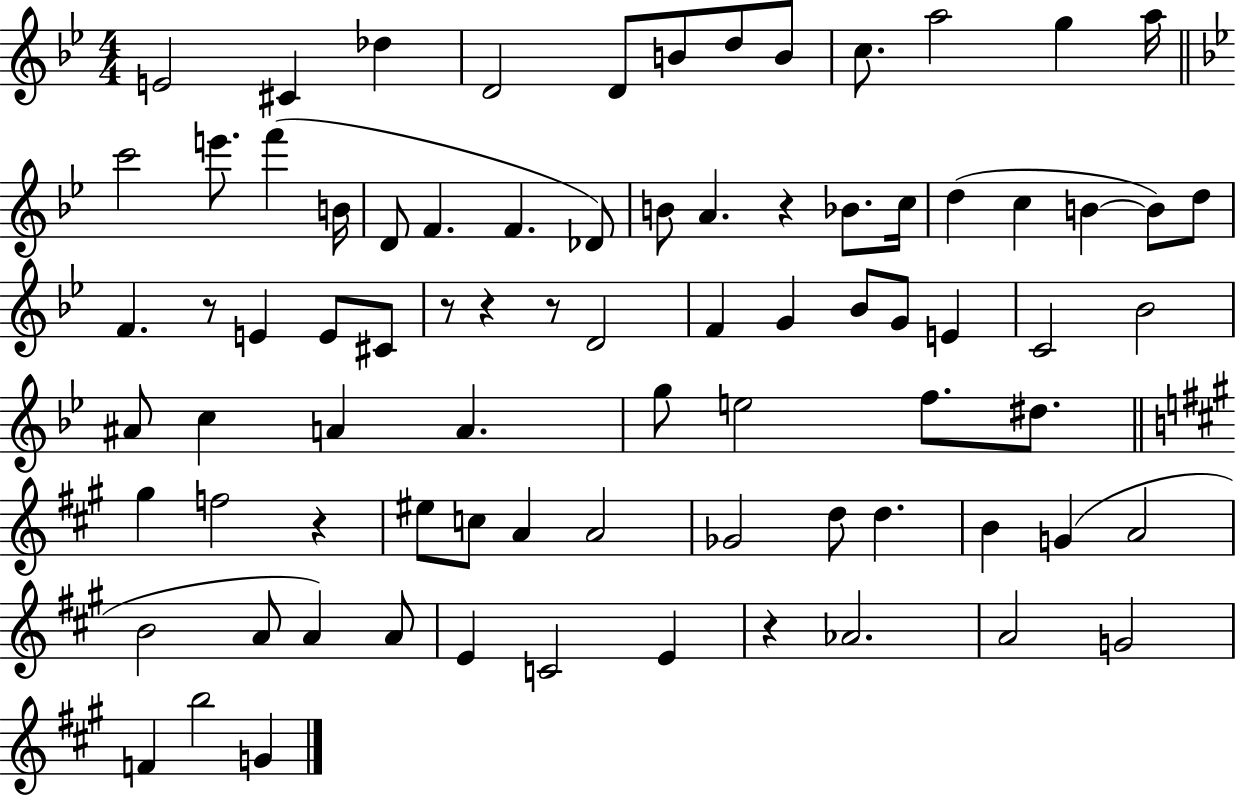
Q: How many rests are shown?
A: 7